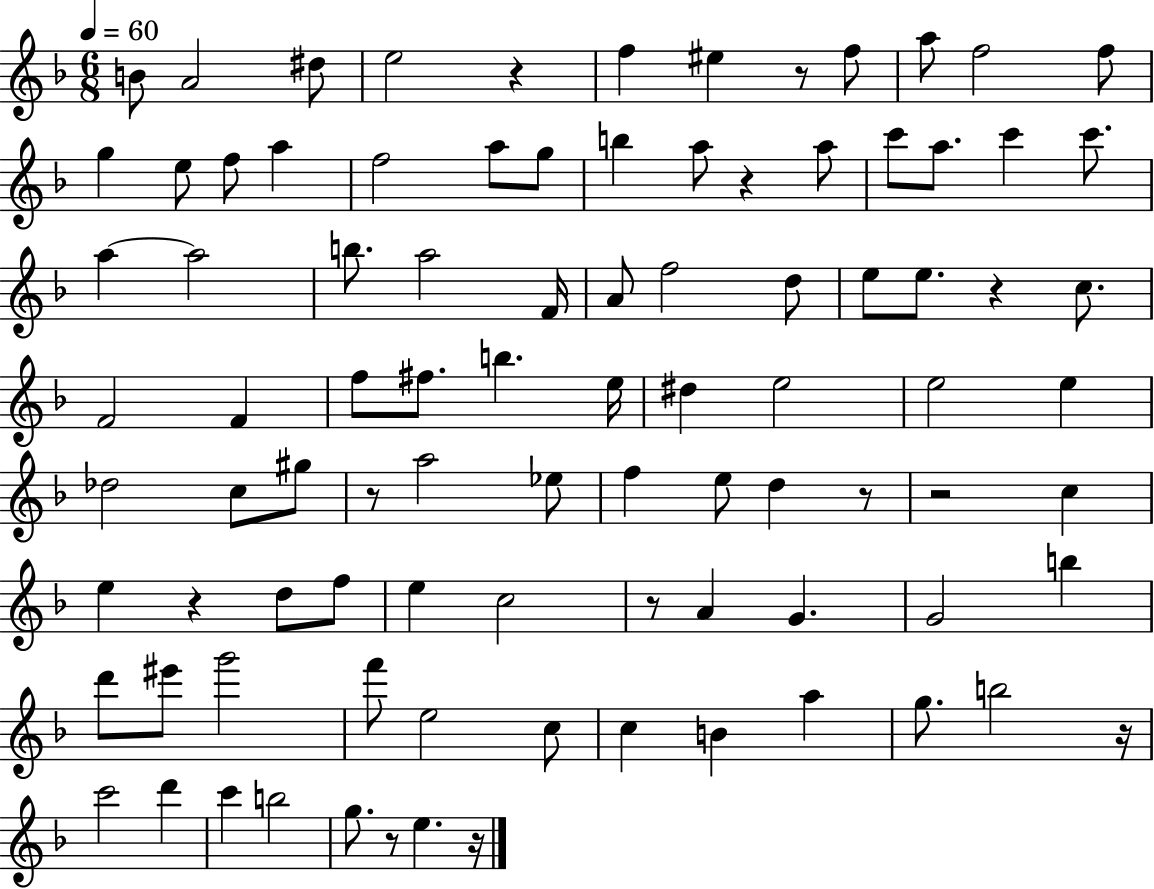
{
  \clef treble
  \numericTimeSignature
  \time 6/8
  \key f \major
  \tempo 4 = 60
  b'8 a'2 dis''8 | e''2 r4 | f''4 eis''4 r8 f''8 | a''8 f''2 f''8 | \break g''4 e''8 f''8 a''4 | f''2 a''8 g''8 | b''4 a''8 r4 a''8 | c'''8 a''8. c'''4 c'''8. | \break a''4~ a''2 | b''8. a''2 f'16 | a'8 f''2 d''8 | e''8 e''8. r4 c''8. | \break f'2 f'4 | f''8 fis''8. b''4. e''16 | dis''4 e''2 | e''2 e''4 | \break des''2 c''8 gis''8 | r8 a''2 ees''8 | f''4 e''8 d''4 r8 | r2 c''4 | \break e''4 r4 d''8 f''8 | e''4 c''2 | r8 a'4 g'4. | g'2 b''4 | \break d'''8 eis'''8 g'''2 | f'''8 e''2 c''8 | c''4 b'4 a''4 | g''8. b''2 r16 | \break c'''2 d'''4 | c'''4 b''2 | g''8. r8 e''4. r16 | \bar "|."
}